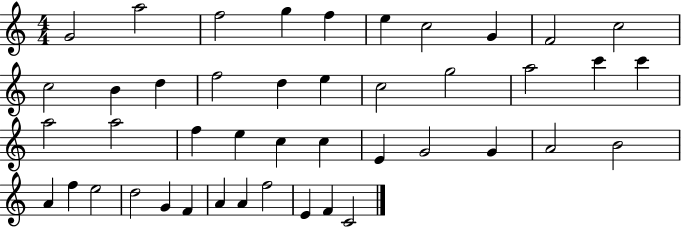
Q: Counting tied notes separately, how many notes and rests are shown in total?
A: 44